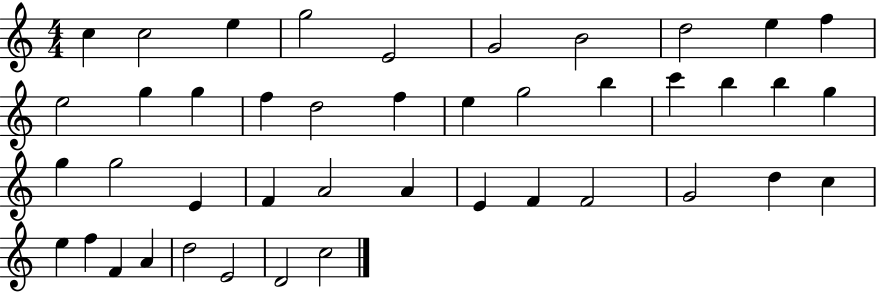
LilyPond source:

{
  \clef treble
  \numericTimeSignature
  \time 4/4
  \key c \major
  c''4 c''2 e''4 | g''2 e'2 | g'2 b'2 | d''2 e''4 f''4 | \break e''2 g''4 g''4 | f''4 d''2 f''4 | e''4 g''2 b''4 | c'''4 b''4 b''4 g''4 | \break g''4 g''2 e'4 | f'4 a'2 a'4 | e'4 f'4 f'2 | g'2 d''4 c''4 | \break e''4 f''4 f'4 a'4 | d''2 e'2 | d'2 c''2 | \bar "|."
}